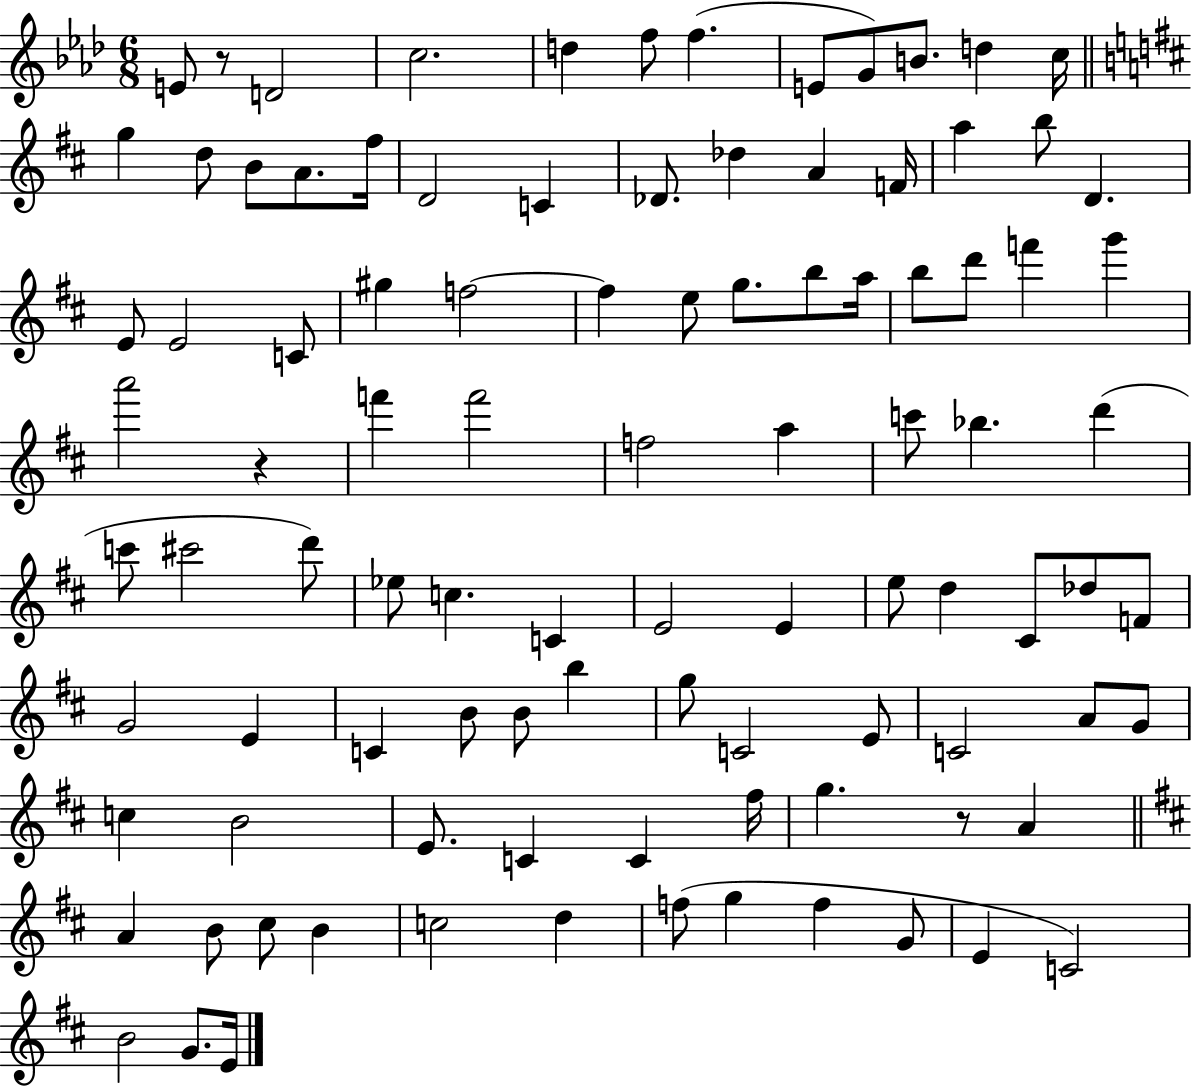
X:1
T:
M:6/8
L:1/8
K:Ab
=E z =D4 | c6 | =d2 f (f3 | =E G) =B3/2 =d2 c/2 ||
K:Bm
g2 d B A3/2 f/2 | D4 =C2 | _D3/2 _d2 A2 =F/2 | a2 b D3 |
E E4 =C | ^g2 =f4- | =f2 e g3/2 b a/2 | b d' =f'2 g'2 |
a'4 z2 | =f'2 =f'4 | =f4 a2 | =c' _b3 (d'2 |
=c' ^c'4 d') | _e =c3 =C2 | E4 E2 | e d2 C _d =F |
G4 E2 | =C2 B B b2 | g =C4 E | =C4 A G |
=c2 B4 | E3/2 =C2 =C2 f/2 | g3 z A2 ||
K:Bm
A2 B c B2 | =c4 d2 | (=f g2 =f2 G | E2 =C4) |
B4 G3/2 E/2 |]